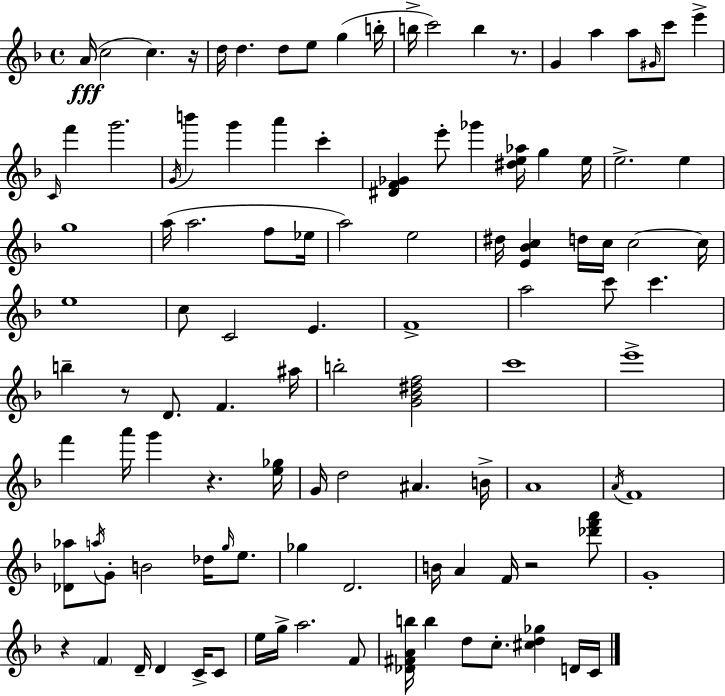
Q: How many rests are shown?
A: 6